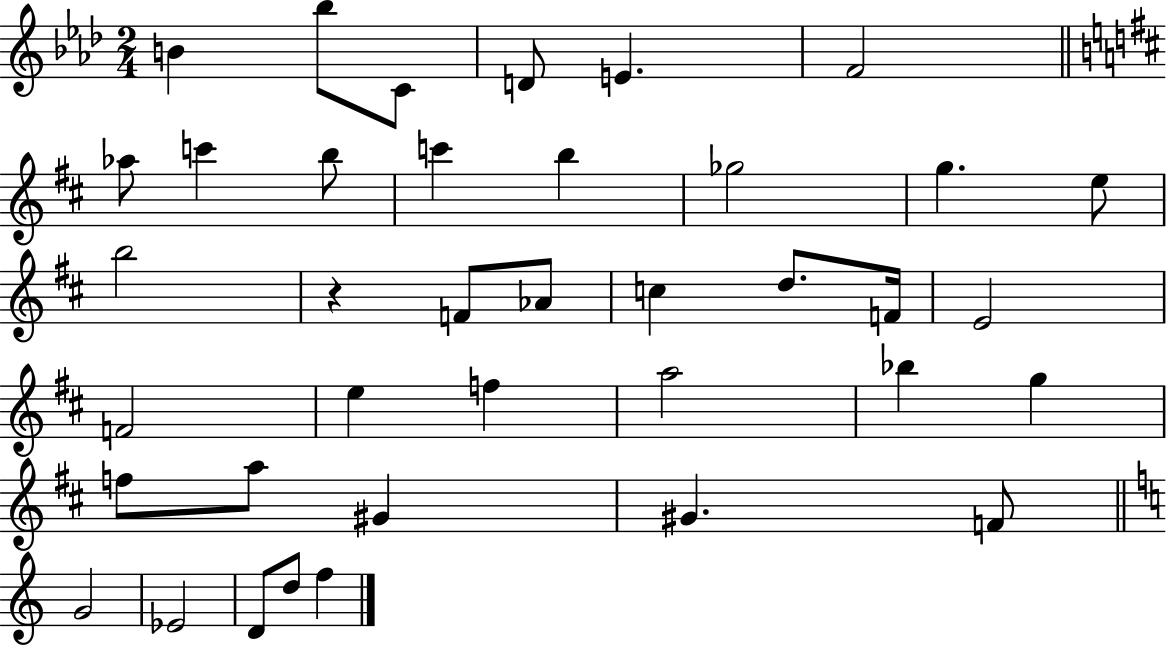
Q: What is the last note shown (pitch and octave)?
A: F5